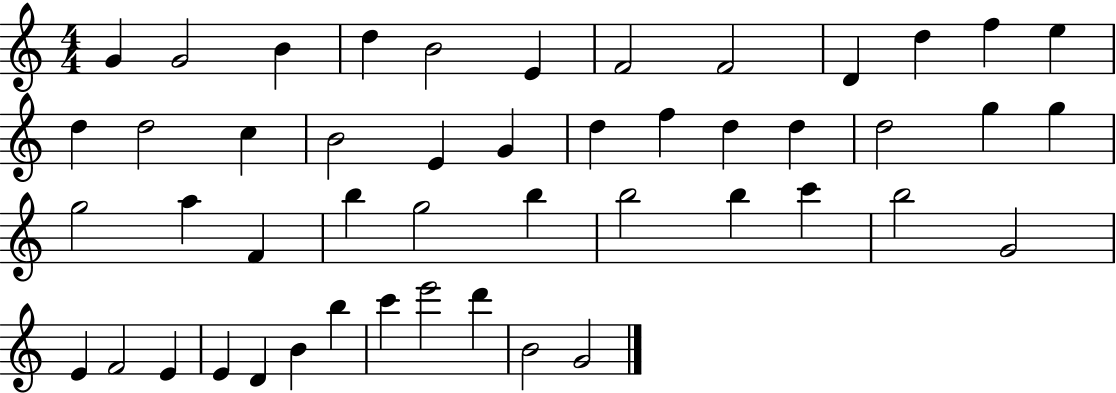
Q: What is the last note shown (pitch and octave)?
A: G4